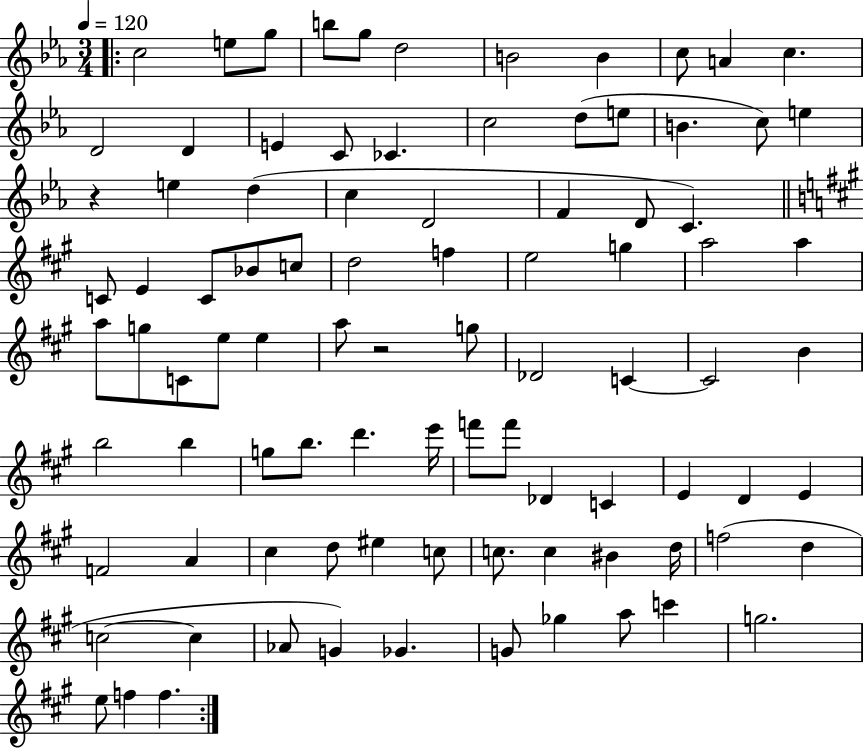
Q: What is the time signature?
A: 3/4